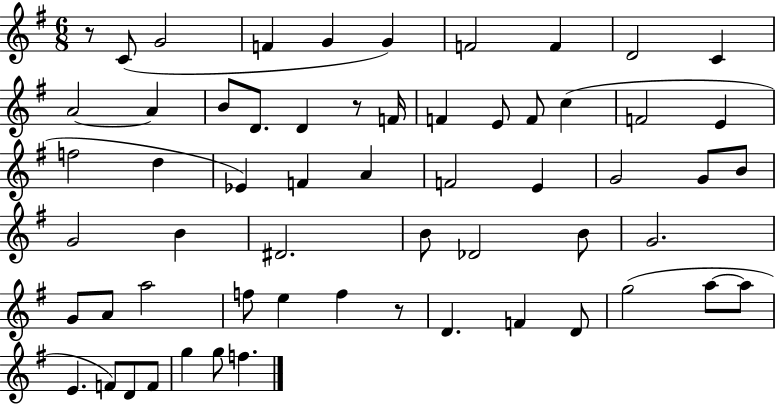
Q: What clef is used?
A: treble